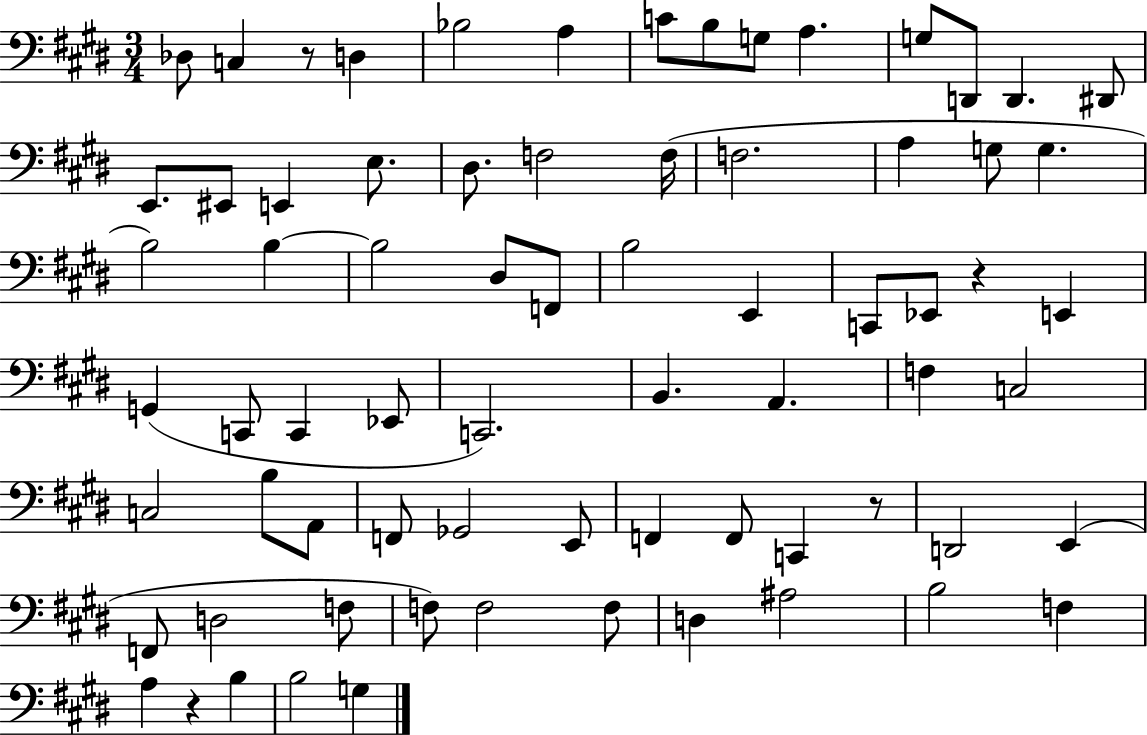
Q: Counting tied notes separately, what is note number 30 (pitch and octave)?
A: B3